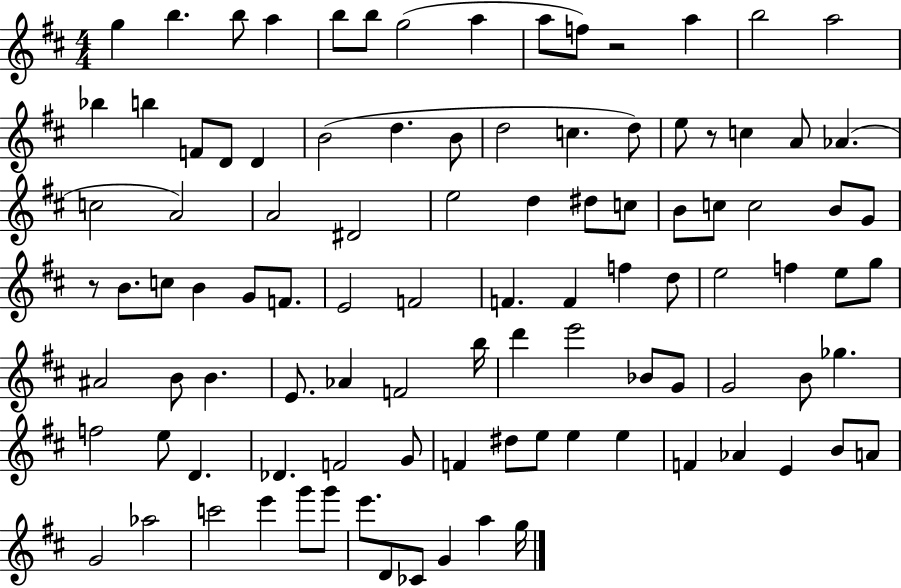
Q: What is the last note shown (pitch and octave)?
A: G5